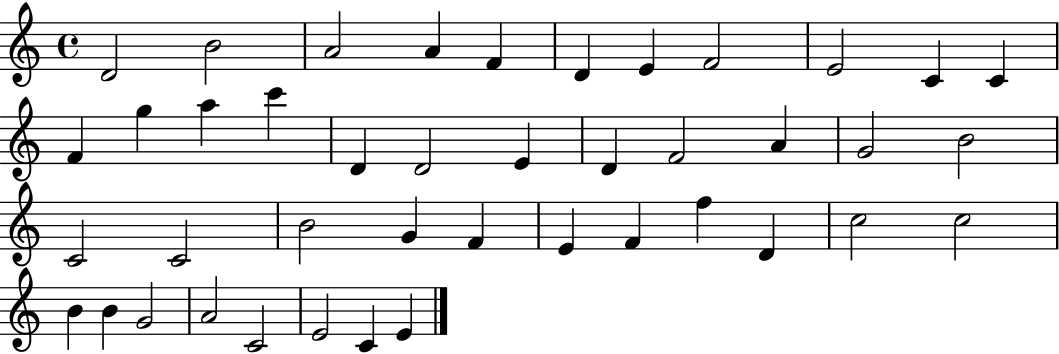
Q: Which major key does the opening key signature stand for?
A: C major